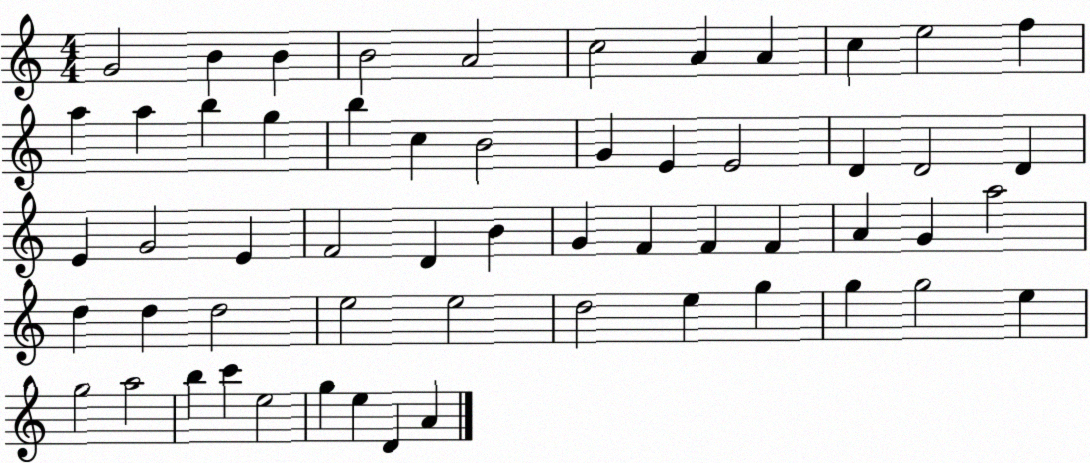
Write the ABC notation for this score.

X:1
T:
M:4/4
L:1/8
K:C
G4 B2 B2 | B4 A4 | c4 A2 A2 | c2 e4 f2 |
a2 a2 b2 g2 | b2 c2 B4 | G2 E2 E4 | D2 D4 D2 |
E2 G4 E2 | F4 D2 B2 | G2 F2 F2 F2 | A2 G2 a4 |
d2 d2 d4 | e4 e4 | d4 e2 g2 | g2 g4 e2 |
g4 a4 | b2 c'2 e4 | g2 e2 D2 A2 |]